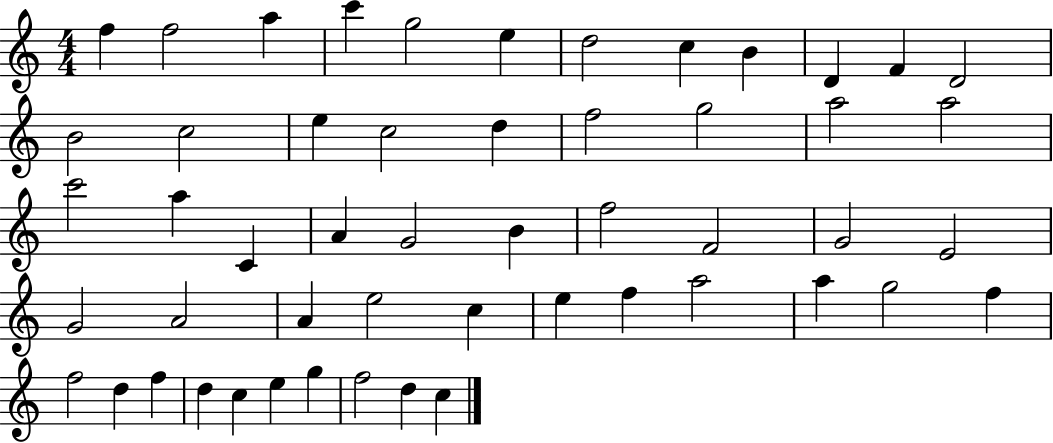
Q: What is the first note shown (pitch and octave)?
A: F5